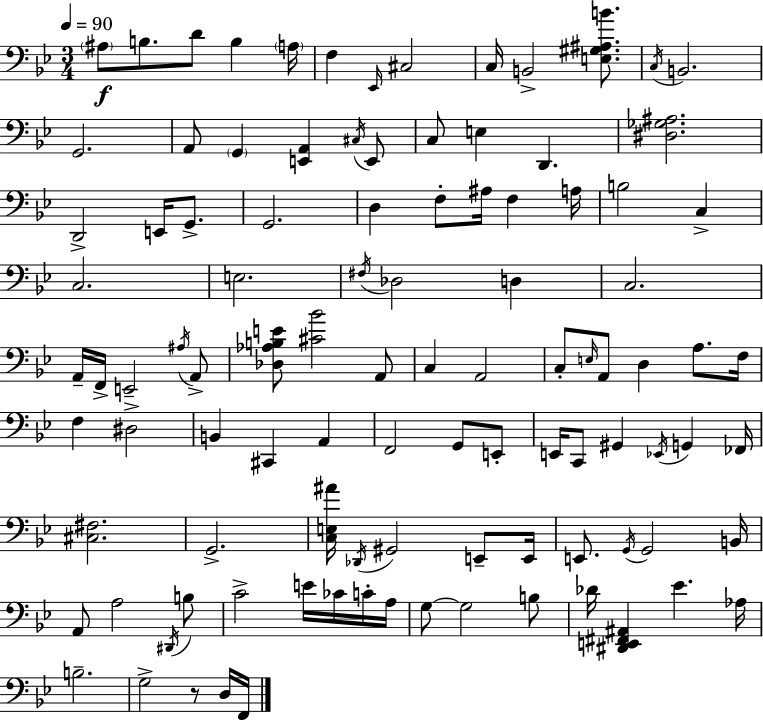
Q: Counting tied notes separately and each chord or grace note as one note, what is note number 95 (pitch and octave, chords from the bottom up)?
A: [D#2,E2,F#2,A#2]